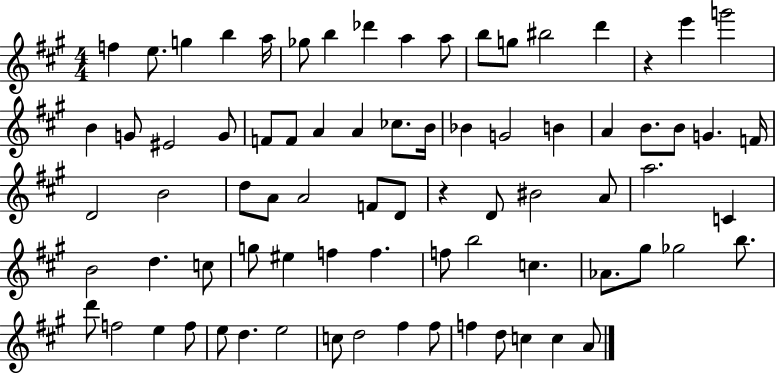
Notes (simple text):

F5/q E5/e. G5/q B5/q A5/s Gb5/e B5/q Db6/q A5/q A5/e B5/e G5/e B#5/h D6/q R/q E6/q G6/h B4/q G4/e E#4/h G4/e F4/e F4/e A4/q A4/q Cb5/e. B4/s Bb4/q G4/h B4/q A4/q B4/e. B4/e G4/q. F4/s D4/h B4/h D5/e A4/e A4/h F4/e D4/e R/q D4/e B#4/h A4/e A5/h. C4/q B4/h D5/q. C5/e G5/e E#5/q F5/q F5/q. F5/e B5/h C5/q. Ab4/e. G#5/e Gb5/h B5/e. D6/e F5/h E5/q F5/e E5/e D5/q. E5/h C5/e D5/h F#5/q F#5/e F5/q D5/e C5/q C5/q A4/e